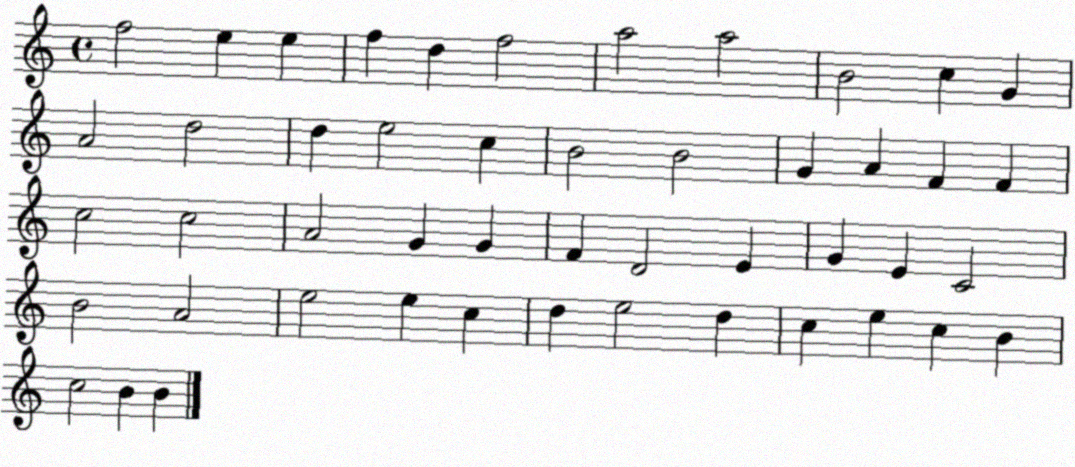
X:1
T:
M:C
L:1/8
K:C
f4 e2 e2 | f2 d2 f4 | a4 a4 | B4 c2 G2 |
A4 d4 | d2 e4 c2 | B4 B4 | G2 A2 F2 F2 |
c4 c4 | A4 G2 G2 | F2 D4 E2 | G2 E2 C4 |
B4 A4 | e4 e2 c2 | d2 e4 d2 | c2 e2 c2 B2 |
c4 B2 B2 |]